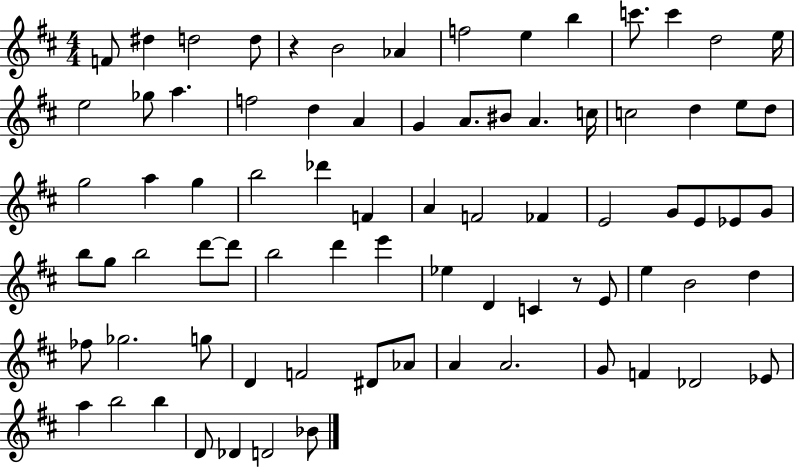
{
  \clef treble
  \numericTimeSignature
  \time 4/4
  \key d \major
  f'8 dis''4 d''2 d''8 | r4 b'2 aes'4 | f''2 e''4 b''4 | c'''8. c'''4 d''2 e''16 | \break e''2 ges''8 a''4. | f''2 d''4 a'4 | g'4 a'8. bis'8 a'4. c''16 | c''2 d''4 e''8 d''8 | \break g''2 a''4 g''4 | b''2 des'''4 f'4 | a'4 f'2 fes'4 | e'2 g'8 e'8 ees'8 g'8 | \break b''8 g''8 b''2 d'''8~ d'''8 | b''2 d'''4 e'''4 | ees''4 d'4 c'4 r8 e'8 | e''4 b'2 d''4 | \break fes''8 ges''2. g''8 | d'4 f'2 dis'8 aes'8 | a'4 a'2. | g'8 f'4 des'2 ees'8 | \break a''4 b''2 b''4 | d'8 des'4 d'2 bes'8 | \bar "|."
}